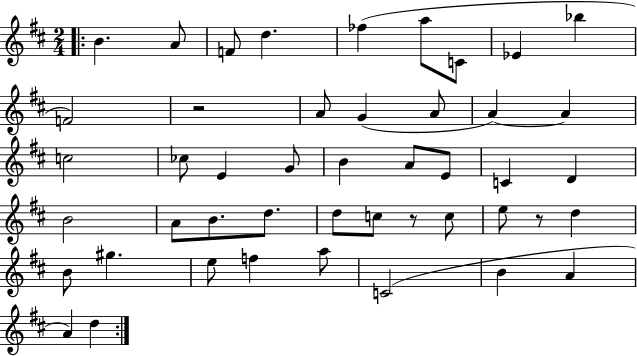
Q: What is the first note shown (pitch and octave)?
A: B4